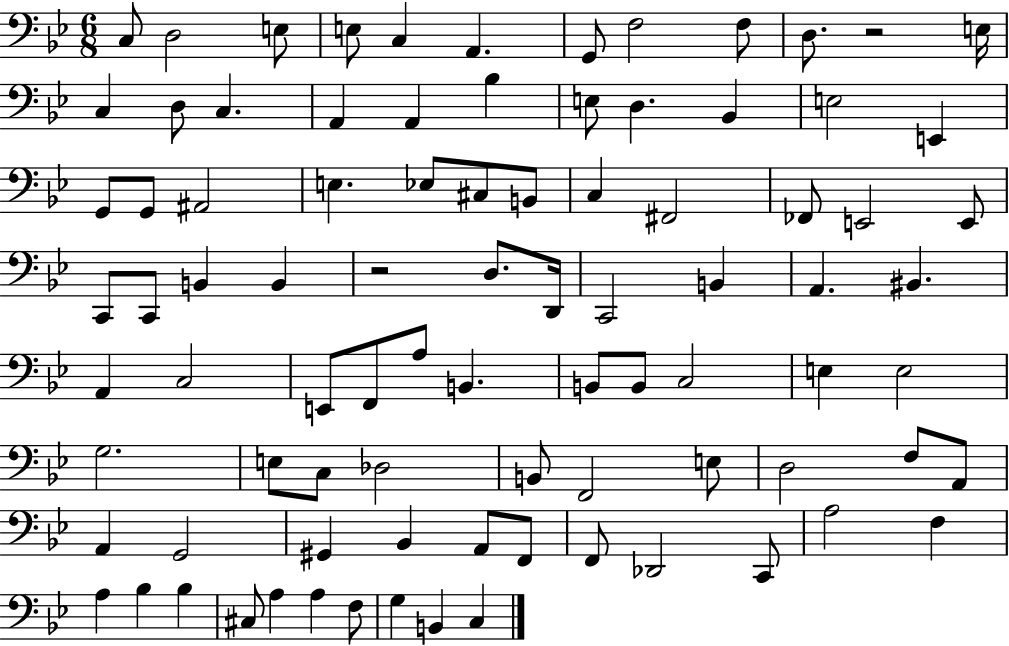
X:1
T:
M:6/8
L:1/8
K:Bb clef=bass
C, D,4 =E, | =E, C,2 A,,3 | G,, F,4 F, | D,3/2 z4 =E,/2 |
C,2 D, C,3 | A,,2 A,,2 B,2 | =E, D,3 B,,2 | =E,4 =E,,2 |
G,, G,, ^A,,4 | =E,3 _E, ^C, =B,, | C,2 ^F,,4 | _F,, =E,,4 =E,, |
C,, C,, =B,,2 =B,,2 | z4 D,3/2 D,,/2 | C,,4 =B,,2 | A,,3 ^B,,3 |
A,,2 C,4 | =E,, F,, A, =B,,3 | =B,, =B,, C,4 | =E,2 =E,4 |
G,6 | =E, C, _D,4 | =B,, F,,4 =E, | D,4 F, A,, |
A,,2 G,,4 | ^G,,2 B,,2 A,, F,, | F,, _D,,4 C,, | A,4 F,2 |
A,2 B,2 B,2 | ^C, A,2 A,2 F, | G,2 =B,,2 C,2 |]